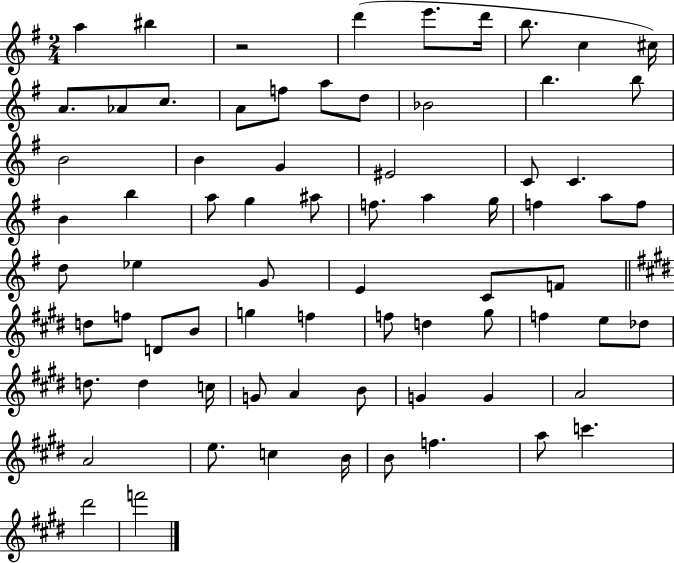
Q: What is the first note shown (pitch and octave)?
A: A5